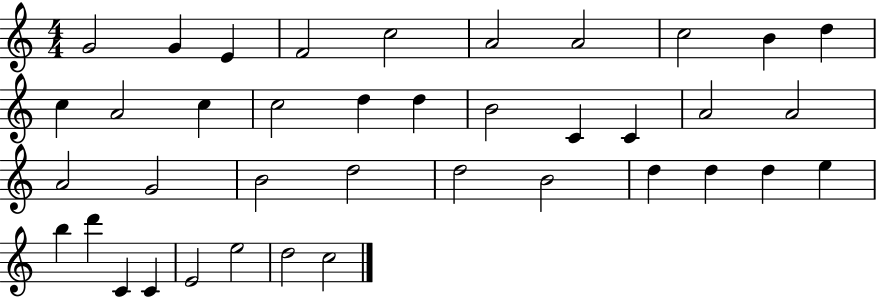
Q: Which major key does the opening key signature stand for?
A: C major